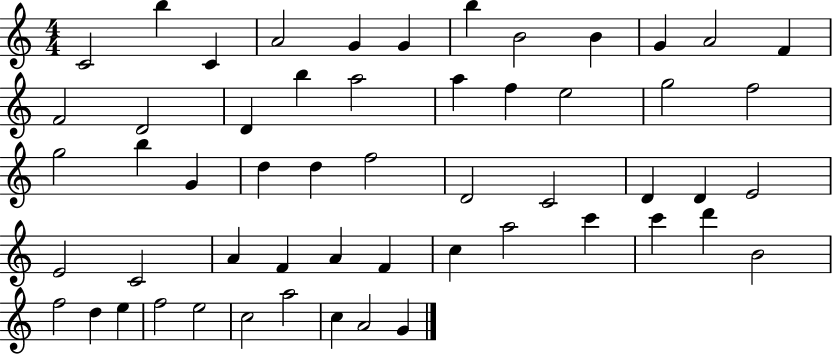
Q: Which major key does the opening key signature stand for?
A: C major